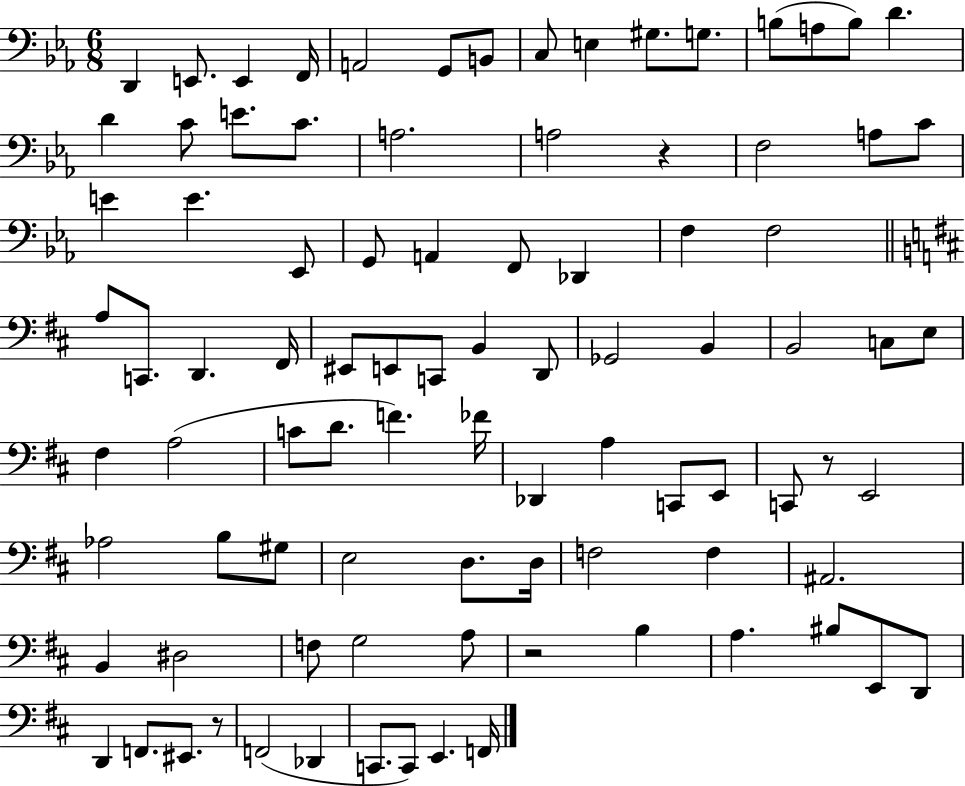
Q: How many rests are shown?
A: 4